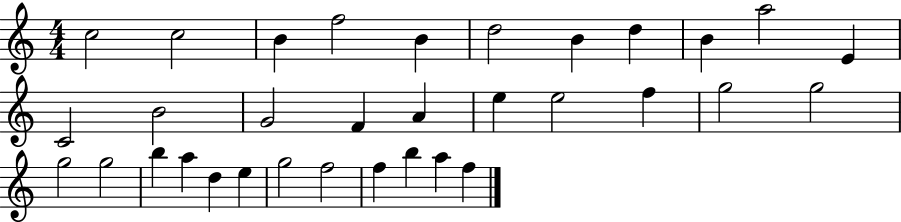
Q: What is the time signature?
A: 4/4